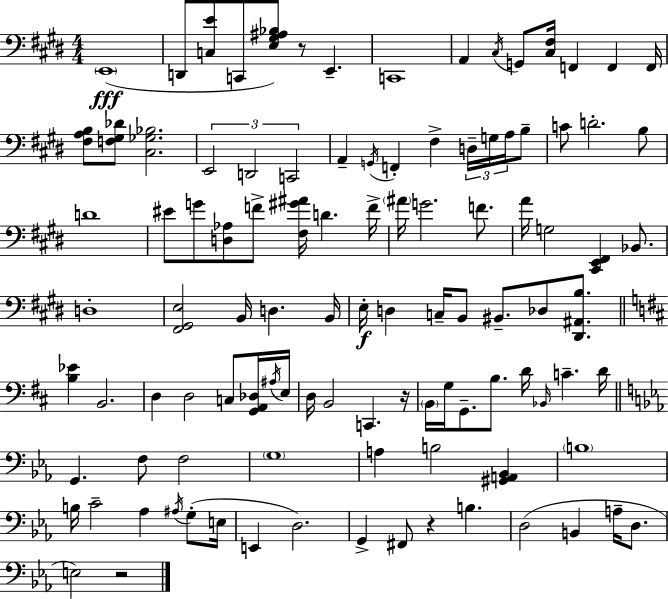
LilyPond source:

{
  \clef bass
  \numericTimeSignature
  \time 4/4
  \key e \major
  \parenthesize e,1(\fff | d,8 <c e'>8 c,8 <e gis ais bes>8) r8 e,4.-- | c,1 | a,4 \acciaccatura { cis16 } g,8 <cis fis>16 f,4 f,4 f,16 | \break <fis a b>8 <f gis des'>8 <cis ges bes>2. | \tuplet 3/2 { e,2 d,2 c,2 } | a,4-- \acciaccatura { g,16 } f,4-. fis4-> \tuplet 3/2 { d16-- g16 a16 } b8-- | c'8 d'2.-. b8 | \break d'1 | eis'8 g'8 <d aes>8 f'8-> <fis gis' ais'>16 d'4. f'16-> | \parenthesize ais'16 g'2. f'8. | a'16 g2 <cis, e, fis,>4 bes,8. | \break d1-. | <fis, gis, e>2 b,16 d4. b,16 | e16-.\f d4 c16-- b,8 bis,8.-- des8 <dis, ais, b>8. | \bar "||" \break \key d \major <b ees'>4 b,2. | d4 d2 c8 <g, a, des>16 \acciaccatura { ais16 } e16 | d16 b,2 c,4. r16 | \parenthesize b,16 g16 g,8.-- b8. d'16 \grace { bes,16 } c'4.-- d'16 | \break \bar "||" \break \key ees \major g,4. f8 f2 | \parenthesize g1 | a4 b2 <gis, a, bes,>4 | \parenthesize b1 | \break b16 c'2-- aes4 \acciaccatura { ais16 }( g8-. e16 | e,4 d2.) | g,4-> fis,8 r4 b4. | d2( b,4 a16-- d8. | \break e2) r2 | \bar "|."
}